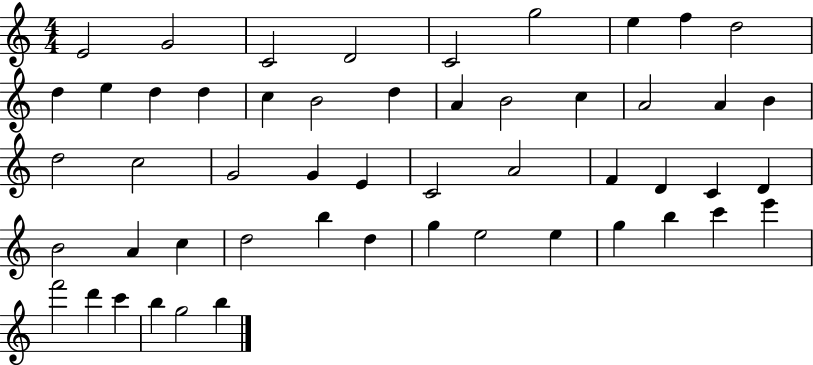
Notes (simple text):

E4/h G4/h C4/h D4/h C4/h G5/h E5/q F5/q D5/h D5/q E5/q D5/q D5/q C5/q B4/h D5/q A4/q B4/h C5/q A4/h A4/q B4/q D5/h C5/h G4/h G4/q E4/q C4/h A4/h F4/q D4/q C4/q D4/q B4/h A4/q C5/q D5/h B5/q D5/q G5/q E5/h E5/q G5/q B5/q C6/q E6/q F6/h D6/q C6/q B5/q G5/h B5/q